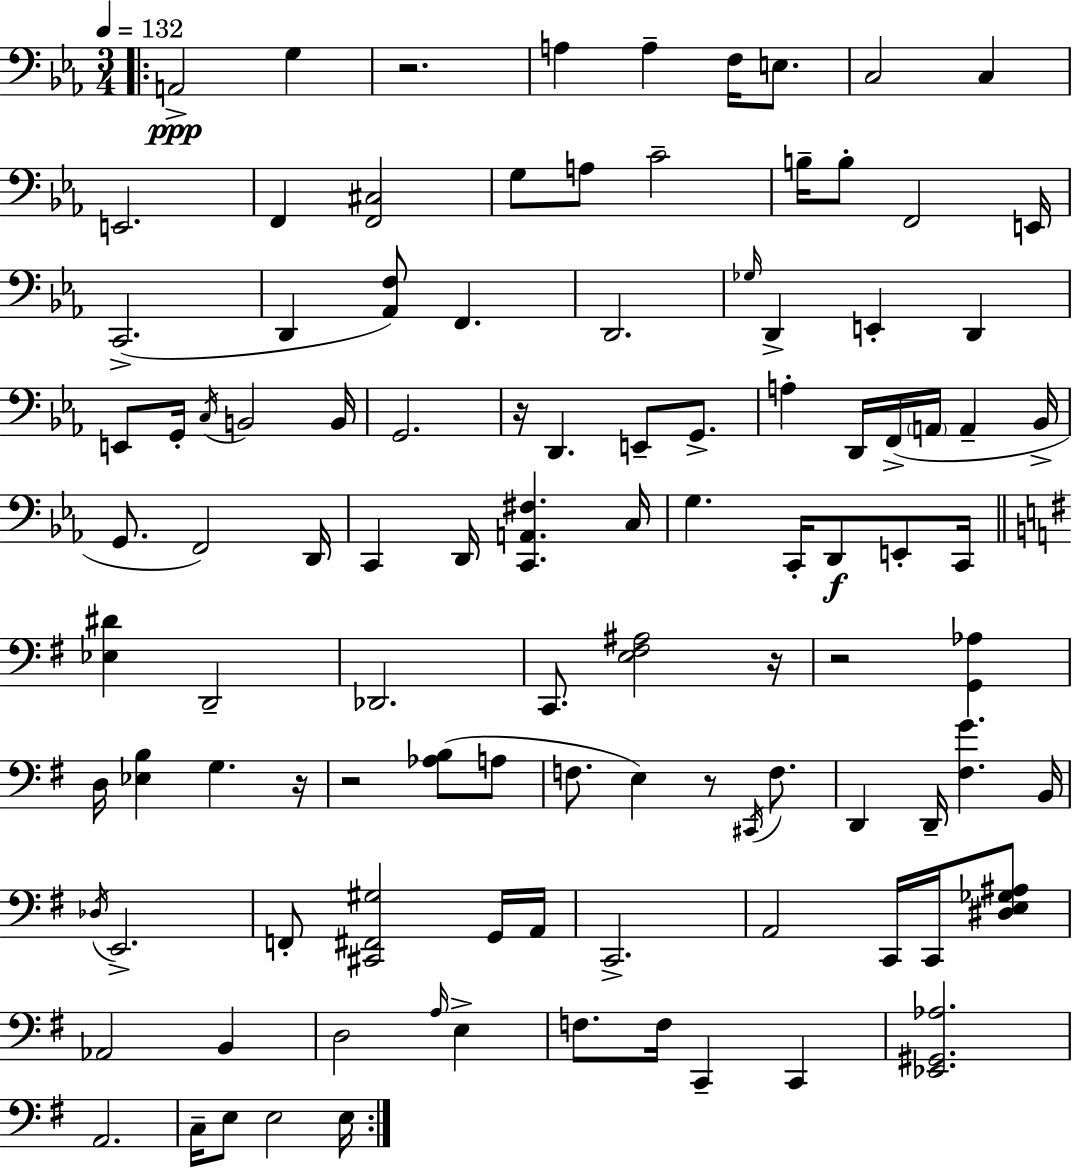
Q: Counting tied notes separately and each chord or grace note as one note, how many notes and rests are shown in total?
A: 106